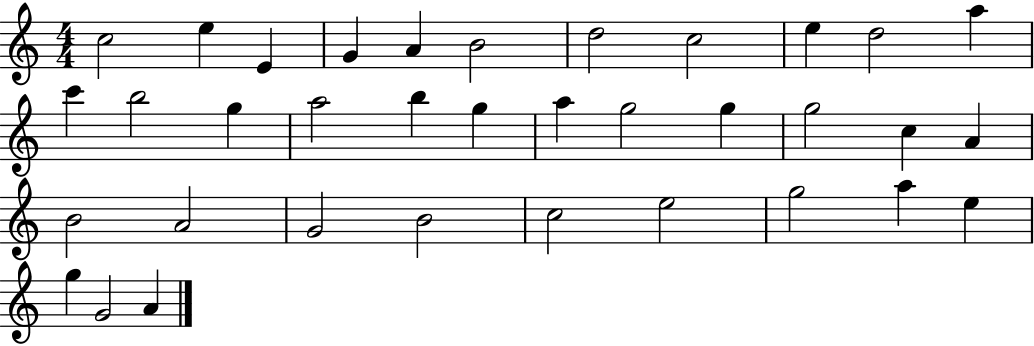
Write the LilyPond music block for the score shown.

{
  \clef treble
  \numericTimeSignature
  \time 4/4
  \key c \major
  c''2 e''4 e'4 | g'4 a'4 b'2 | d''2 c''2 | e''4 d''2 a''4 | \break c'''4 b''2 g''4 | a''2 b''4 g''4 | a''4 g''2 g''4 | g''2 c''4 a'4 | \break b'2 a'2 | g'2 b'2 | c''2 e''2 | g''2 a''4 e''4 | \break g''4 g'2 a'4 | \bar "|."
}